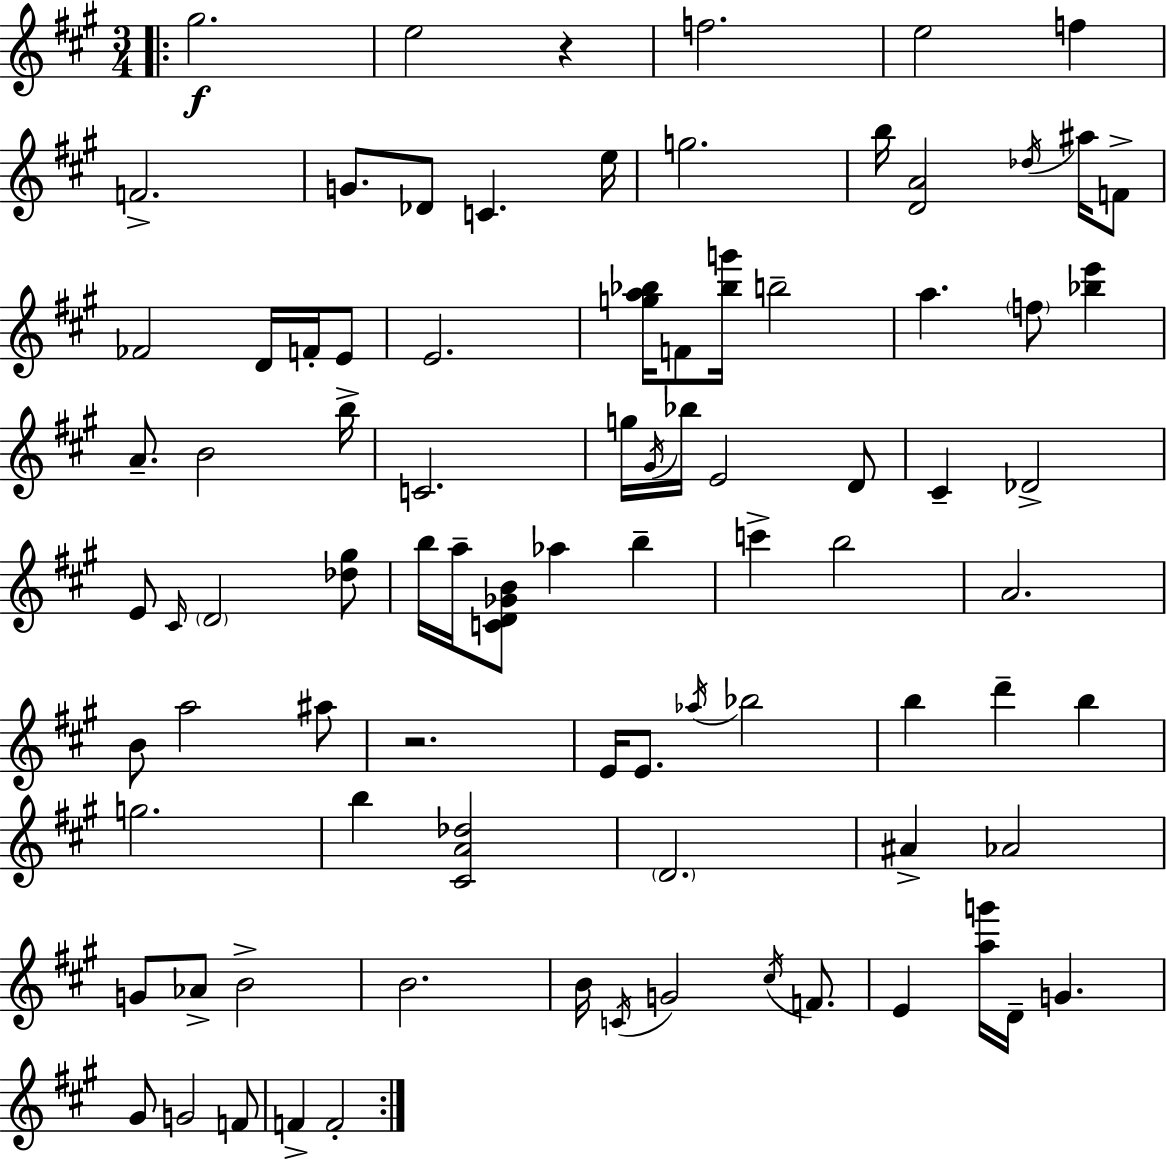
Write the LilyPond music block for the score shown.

{
  \clef treble
  \numericTimeSignature
  \time 3/4
  \key a \major
  \repeat volta 2 { \bar ".|:" gis''2.\f | e''2 r4 | f''2. | e''2 f''4 | \break f'2.-> | g'8. des'8 c'4. e''16 | g''2. | b''16 <d' a'>2 \acciaccatura { des''16 } ais''16 f'8-> | \break fes'2 d'16 f'16-. e'8 | e'2. | <g'' a'' bes''>16 f'8 <bes'' g'''>16 b''2-- | a''4. \parenthesize f''8 <bes'' e'''>4 | \break a'8.-- b'2 b''16-> | c'2. | g''16 \acciaccatura { gis'16 } bes''16 e'2 d'8 | cis'4-- des'2-> | \break e'8 \grace { cis'16 } \parenthesize d'2 <des'' gis''>8 | b''16 a''16-- <c' d' ges' b'>8 aes''4 b''4-- | c'''4-> b''2 | a'2. | \break b'8 a''2 ais''8 | r2. | e'16 e'8. \acciaccatura { aes''16 } bes''2 | b''4 d'''4-- b''4 | \break g''2. | b''4 <cis' a' des''>2 | \parenthesize d'2. | ais'4-> aes'2 | \break g'8 aes'8-> b'2-> | b'2. | b'16 \acciaccatura { c'16 } g'2 \acciaccatura { cis''16 } f'8. | e'4 <a'' g'''>16 d'16-- g'4. | \break gis'8 g'2 f'8 | f'4-> f'2-. | }
}